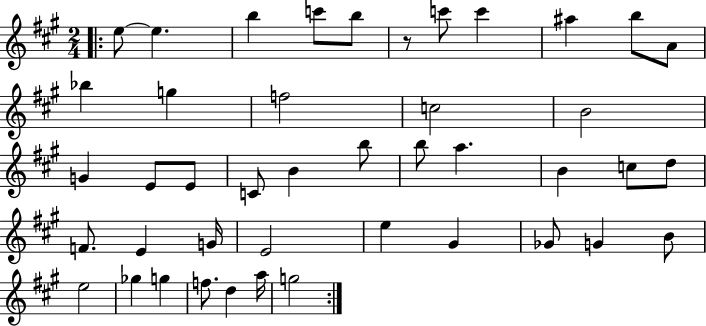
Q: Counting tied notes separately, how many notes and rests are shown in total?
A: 43